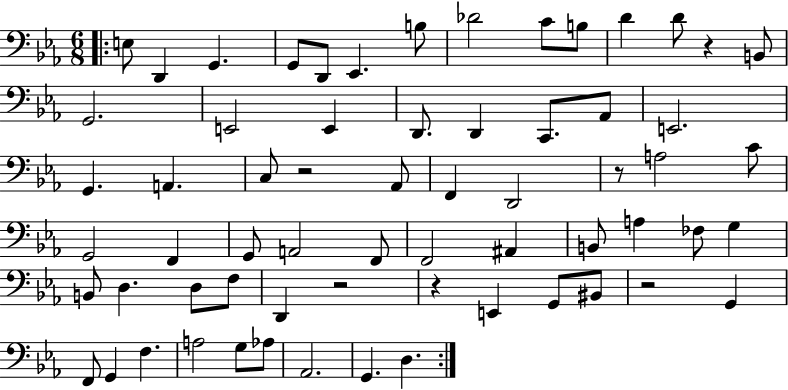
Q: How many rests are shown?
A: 6